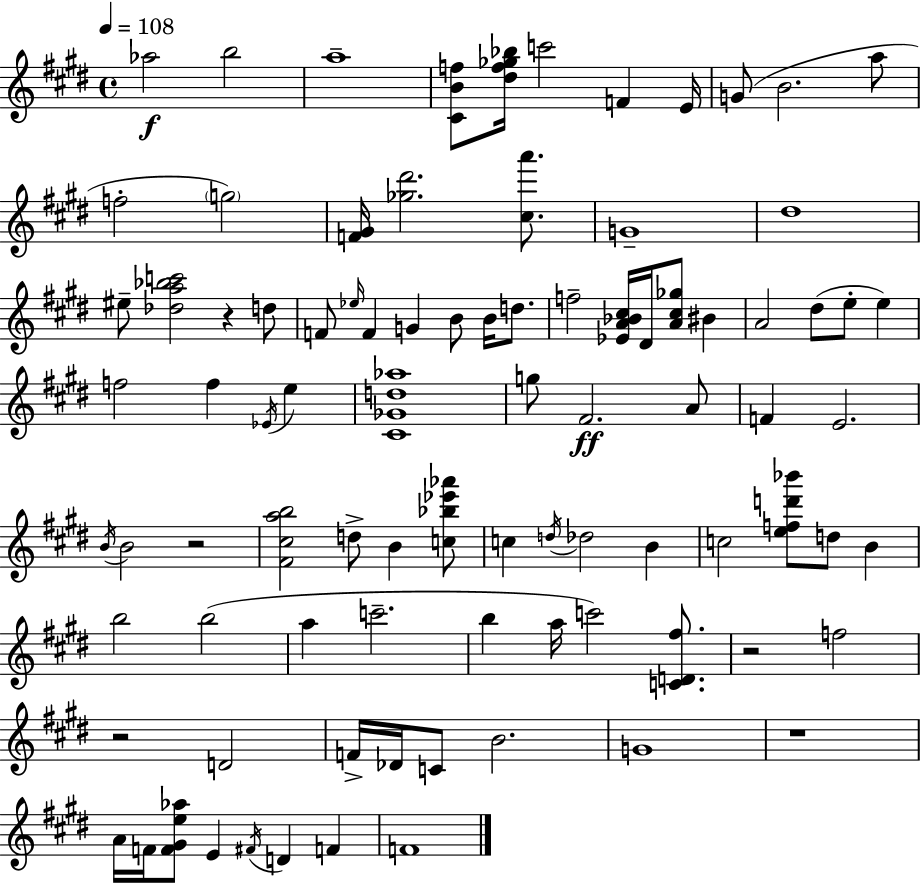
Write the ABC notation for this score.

X:1
T:
M:C
L:1/8
Q:1/4=108
K:E
!f!_a4 b4 | !tenuto!a8 | [CB=f] [d=f_g_b]/2 =c'4 =F2 E/2 | (=G B6 a |
.=f4 =g4) | [=FG]/2 [_gd']6 [ca']3/2 | !tenuto!=G8 | d8 |
!tenuto!^e [_da_b=c']4 z2 =d | =F {_e/2} =F2 =G2 B B/2 =d3/2 | !tenuto!=f4 [_EA_Bc]/2 D/2 [Ac_g] ^B2 | A4 (d .e e2) |
=f4 =f2 {/_E/2} =e2 | [C_G=d_a]8 | =g !ff!F6 A | =F2 E6 |
{/B/2} B4 z4 | [Fcab]4 !accent!=d B2 [=c_b_e'_a'] | =c2 {/=d/2} _d4 B2 | =c4 [e=f=d'_b'] =d =B2 |
b4 (b4 | a2 !tenuto!=c'6 | b2 a/2 =c'4) [=C=Df]3/2 | z4 =f4 |
z4 =D4 | !accent!=F/2 _D/2 =C B6 | =G8 | z8 |
A/2 =F/2 [=FGe_a] E2 {/^F/2} =D2 =F2 | =F8 |]